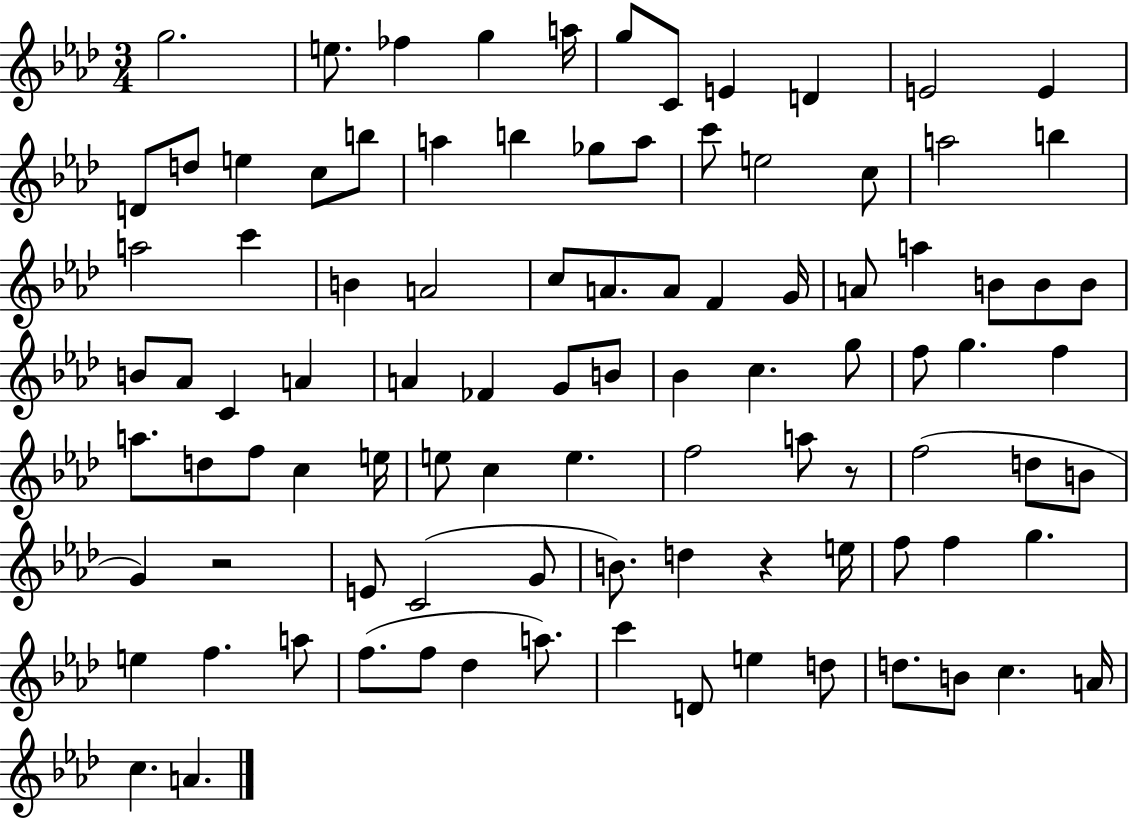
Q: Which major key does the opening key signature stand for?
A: Ab major